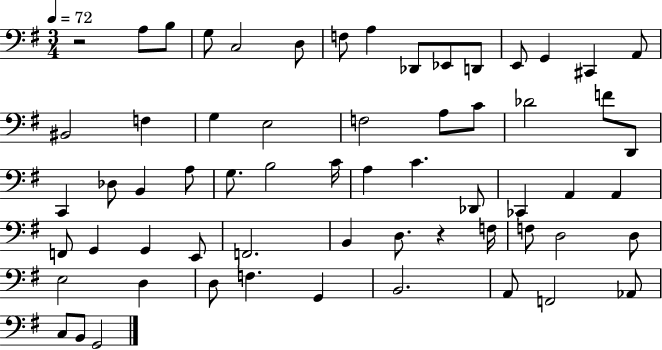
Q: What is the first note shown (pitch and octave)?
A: A3